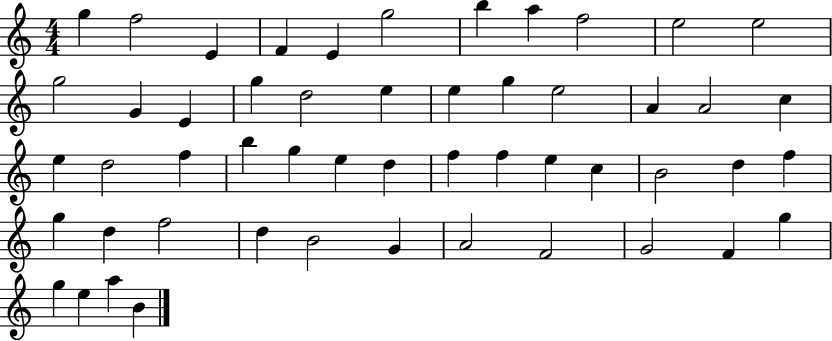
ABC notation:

X:1
T:
M:4/4
L:1/8
K:C
g2 f4 E2 | F2 E2 g4 | b2 a2 f4 | e4 e4 |
g4 G2 E2 | g2 d4 e2 | e2 g2 e4 | A2 A4 c2 |
e2 d4 f2 | b2 g2 e2 d2 | f2 f2 e2 c2 | B4 d2 f2 |
g2 d2 f4 | d2 B4 G2 | A4 F4 | G4 F2 g2 |
g2 e2 a2 B2 |]